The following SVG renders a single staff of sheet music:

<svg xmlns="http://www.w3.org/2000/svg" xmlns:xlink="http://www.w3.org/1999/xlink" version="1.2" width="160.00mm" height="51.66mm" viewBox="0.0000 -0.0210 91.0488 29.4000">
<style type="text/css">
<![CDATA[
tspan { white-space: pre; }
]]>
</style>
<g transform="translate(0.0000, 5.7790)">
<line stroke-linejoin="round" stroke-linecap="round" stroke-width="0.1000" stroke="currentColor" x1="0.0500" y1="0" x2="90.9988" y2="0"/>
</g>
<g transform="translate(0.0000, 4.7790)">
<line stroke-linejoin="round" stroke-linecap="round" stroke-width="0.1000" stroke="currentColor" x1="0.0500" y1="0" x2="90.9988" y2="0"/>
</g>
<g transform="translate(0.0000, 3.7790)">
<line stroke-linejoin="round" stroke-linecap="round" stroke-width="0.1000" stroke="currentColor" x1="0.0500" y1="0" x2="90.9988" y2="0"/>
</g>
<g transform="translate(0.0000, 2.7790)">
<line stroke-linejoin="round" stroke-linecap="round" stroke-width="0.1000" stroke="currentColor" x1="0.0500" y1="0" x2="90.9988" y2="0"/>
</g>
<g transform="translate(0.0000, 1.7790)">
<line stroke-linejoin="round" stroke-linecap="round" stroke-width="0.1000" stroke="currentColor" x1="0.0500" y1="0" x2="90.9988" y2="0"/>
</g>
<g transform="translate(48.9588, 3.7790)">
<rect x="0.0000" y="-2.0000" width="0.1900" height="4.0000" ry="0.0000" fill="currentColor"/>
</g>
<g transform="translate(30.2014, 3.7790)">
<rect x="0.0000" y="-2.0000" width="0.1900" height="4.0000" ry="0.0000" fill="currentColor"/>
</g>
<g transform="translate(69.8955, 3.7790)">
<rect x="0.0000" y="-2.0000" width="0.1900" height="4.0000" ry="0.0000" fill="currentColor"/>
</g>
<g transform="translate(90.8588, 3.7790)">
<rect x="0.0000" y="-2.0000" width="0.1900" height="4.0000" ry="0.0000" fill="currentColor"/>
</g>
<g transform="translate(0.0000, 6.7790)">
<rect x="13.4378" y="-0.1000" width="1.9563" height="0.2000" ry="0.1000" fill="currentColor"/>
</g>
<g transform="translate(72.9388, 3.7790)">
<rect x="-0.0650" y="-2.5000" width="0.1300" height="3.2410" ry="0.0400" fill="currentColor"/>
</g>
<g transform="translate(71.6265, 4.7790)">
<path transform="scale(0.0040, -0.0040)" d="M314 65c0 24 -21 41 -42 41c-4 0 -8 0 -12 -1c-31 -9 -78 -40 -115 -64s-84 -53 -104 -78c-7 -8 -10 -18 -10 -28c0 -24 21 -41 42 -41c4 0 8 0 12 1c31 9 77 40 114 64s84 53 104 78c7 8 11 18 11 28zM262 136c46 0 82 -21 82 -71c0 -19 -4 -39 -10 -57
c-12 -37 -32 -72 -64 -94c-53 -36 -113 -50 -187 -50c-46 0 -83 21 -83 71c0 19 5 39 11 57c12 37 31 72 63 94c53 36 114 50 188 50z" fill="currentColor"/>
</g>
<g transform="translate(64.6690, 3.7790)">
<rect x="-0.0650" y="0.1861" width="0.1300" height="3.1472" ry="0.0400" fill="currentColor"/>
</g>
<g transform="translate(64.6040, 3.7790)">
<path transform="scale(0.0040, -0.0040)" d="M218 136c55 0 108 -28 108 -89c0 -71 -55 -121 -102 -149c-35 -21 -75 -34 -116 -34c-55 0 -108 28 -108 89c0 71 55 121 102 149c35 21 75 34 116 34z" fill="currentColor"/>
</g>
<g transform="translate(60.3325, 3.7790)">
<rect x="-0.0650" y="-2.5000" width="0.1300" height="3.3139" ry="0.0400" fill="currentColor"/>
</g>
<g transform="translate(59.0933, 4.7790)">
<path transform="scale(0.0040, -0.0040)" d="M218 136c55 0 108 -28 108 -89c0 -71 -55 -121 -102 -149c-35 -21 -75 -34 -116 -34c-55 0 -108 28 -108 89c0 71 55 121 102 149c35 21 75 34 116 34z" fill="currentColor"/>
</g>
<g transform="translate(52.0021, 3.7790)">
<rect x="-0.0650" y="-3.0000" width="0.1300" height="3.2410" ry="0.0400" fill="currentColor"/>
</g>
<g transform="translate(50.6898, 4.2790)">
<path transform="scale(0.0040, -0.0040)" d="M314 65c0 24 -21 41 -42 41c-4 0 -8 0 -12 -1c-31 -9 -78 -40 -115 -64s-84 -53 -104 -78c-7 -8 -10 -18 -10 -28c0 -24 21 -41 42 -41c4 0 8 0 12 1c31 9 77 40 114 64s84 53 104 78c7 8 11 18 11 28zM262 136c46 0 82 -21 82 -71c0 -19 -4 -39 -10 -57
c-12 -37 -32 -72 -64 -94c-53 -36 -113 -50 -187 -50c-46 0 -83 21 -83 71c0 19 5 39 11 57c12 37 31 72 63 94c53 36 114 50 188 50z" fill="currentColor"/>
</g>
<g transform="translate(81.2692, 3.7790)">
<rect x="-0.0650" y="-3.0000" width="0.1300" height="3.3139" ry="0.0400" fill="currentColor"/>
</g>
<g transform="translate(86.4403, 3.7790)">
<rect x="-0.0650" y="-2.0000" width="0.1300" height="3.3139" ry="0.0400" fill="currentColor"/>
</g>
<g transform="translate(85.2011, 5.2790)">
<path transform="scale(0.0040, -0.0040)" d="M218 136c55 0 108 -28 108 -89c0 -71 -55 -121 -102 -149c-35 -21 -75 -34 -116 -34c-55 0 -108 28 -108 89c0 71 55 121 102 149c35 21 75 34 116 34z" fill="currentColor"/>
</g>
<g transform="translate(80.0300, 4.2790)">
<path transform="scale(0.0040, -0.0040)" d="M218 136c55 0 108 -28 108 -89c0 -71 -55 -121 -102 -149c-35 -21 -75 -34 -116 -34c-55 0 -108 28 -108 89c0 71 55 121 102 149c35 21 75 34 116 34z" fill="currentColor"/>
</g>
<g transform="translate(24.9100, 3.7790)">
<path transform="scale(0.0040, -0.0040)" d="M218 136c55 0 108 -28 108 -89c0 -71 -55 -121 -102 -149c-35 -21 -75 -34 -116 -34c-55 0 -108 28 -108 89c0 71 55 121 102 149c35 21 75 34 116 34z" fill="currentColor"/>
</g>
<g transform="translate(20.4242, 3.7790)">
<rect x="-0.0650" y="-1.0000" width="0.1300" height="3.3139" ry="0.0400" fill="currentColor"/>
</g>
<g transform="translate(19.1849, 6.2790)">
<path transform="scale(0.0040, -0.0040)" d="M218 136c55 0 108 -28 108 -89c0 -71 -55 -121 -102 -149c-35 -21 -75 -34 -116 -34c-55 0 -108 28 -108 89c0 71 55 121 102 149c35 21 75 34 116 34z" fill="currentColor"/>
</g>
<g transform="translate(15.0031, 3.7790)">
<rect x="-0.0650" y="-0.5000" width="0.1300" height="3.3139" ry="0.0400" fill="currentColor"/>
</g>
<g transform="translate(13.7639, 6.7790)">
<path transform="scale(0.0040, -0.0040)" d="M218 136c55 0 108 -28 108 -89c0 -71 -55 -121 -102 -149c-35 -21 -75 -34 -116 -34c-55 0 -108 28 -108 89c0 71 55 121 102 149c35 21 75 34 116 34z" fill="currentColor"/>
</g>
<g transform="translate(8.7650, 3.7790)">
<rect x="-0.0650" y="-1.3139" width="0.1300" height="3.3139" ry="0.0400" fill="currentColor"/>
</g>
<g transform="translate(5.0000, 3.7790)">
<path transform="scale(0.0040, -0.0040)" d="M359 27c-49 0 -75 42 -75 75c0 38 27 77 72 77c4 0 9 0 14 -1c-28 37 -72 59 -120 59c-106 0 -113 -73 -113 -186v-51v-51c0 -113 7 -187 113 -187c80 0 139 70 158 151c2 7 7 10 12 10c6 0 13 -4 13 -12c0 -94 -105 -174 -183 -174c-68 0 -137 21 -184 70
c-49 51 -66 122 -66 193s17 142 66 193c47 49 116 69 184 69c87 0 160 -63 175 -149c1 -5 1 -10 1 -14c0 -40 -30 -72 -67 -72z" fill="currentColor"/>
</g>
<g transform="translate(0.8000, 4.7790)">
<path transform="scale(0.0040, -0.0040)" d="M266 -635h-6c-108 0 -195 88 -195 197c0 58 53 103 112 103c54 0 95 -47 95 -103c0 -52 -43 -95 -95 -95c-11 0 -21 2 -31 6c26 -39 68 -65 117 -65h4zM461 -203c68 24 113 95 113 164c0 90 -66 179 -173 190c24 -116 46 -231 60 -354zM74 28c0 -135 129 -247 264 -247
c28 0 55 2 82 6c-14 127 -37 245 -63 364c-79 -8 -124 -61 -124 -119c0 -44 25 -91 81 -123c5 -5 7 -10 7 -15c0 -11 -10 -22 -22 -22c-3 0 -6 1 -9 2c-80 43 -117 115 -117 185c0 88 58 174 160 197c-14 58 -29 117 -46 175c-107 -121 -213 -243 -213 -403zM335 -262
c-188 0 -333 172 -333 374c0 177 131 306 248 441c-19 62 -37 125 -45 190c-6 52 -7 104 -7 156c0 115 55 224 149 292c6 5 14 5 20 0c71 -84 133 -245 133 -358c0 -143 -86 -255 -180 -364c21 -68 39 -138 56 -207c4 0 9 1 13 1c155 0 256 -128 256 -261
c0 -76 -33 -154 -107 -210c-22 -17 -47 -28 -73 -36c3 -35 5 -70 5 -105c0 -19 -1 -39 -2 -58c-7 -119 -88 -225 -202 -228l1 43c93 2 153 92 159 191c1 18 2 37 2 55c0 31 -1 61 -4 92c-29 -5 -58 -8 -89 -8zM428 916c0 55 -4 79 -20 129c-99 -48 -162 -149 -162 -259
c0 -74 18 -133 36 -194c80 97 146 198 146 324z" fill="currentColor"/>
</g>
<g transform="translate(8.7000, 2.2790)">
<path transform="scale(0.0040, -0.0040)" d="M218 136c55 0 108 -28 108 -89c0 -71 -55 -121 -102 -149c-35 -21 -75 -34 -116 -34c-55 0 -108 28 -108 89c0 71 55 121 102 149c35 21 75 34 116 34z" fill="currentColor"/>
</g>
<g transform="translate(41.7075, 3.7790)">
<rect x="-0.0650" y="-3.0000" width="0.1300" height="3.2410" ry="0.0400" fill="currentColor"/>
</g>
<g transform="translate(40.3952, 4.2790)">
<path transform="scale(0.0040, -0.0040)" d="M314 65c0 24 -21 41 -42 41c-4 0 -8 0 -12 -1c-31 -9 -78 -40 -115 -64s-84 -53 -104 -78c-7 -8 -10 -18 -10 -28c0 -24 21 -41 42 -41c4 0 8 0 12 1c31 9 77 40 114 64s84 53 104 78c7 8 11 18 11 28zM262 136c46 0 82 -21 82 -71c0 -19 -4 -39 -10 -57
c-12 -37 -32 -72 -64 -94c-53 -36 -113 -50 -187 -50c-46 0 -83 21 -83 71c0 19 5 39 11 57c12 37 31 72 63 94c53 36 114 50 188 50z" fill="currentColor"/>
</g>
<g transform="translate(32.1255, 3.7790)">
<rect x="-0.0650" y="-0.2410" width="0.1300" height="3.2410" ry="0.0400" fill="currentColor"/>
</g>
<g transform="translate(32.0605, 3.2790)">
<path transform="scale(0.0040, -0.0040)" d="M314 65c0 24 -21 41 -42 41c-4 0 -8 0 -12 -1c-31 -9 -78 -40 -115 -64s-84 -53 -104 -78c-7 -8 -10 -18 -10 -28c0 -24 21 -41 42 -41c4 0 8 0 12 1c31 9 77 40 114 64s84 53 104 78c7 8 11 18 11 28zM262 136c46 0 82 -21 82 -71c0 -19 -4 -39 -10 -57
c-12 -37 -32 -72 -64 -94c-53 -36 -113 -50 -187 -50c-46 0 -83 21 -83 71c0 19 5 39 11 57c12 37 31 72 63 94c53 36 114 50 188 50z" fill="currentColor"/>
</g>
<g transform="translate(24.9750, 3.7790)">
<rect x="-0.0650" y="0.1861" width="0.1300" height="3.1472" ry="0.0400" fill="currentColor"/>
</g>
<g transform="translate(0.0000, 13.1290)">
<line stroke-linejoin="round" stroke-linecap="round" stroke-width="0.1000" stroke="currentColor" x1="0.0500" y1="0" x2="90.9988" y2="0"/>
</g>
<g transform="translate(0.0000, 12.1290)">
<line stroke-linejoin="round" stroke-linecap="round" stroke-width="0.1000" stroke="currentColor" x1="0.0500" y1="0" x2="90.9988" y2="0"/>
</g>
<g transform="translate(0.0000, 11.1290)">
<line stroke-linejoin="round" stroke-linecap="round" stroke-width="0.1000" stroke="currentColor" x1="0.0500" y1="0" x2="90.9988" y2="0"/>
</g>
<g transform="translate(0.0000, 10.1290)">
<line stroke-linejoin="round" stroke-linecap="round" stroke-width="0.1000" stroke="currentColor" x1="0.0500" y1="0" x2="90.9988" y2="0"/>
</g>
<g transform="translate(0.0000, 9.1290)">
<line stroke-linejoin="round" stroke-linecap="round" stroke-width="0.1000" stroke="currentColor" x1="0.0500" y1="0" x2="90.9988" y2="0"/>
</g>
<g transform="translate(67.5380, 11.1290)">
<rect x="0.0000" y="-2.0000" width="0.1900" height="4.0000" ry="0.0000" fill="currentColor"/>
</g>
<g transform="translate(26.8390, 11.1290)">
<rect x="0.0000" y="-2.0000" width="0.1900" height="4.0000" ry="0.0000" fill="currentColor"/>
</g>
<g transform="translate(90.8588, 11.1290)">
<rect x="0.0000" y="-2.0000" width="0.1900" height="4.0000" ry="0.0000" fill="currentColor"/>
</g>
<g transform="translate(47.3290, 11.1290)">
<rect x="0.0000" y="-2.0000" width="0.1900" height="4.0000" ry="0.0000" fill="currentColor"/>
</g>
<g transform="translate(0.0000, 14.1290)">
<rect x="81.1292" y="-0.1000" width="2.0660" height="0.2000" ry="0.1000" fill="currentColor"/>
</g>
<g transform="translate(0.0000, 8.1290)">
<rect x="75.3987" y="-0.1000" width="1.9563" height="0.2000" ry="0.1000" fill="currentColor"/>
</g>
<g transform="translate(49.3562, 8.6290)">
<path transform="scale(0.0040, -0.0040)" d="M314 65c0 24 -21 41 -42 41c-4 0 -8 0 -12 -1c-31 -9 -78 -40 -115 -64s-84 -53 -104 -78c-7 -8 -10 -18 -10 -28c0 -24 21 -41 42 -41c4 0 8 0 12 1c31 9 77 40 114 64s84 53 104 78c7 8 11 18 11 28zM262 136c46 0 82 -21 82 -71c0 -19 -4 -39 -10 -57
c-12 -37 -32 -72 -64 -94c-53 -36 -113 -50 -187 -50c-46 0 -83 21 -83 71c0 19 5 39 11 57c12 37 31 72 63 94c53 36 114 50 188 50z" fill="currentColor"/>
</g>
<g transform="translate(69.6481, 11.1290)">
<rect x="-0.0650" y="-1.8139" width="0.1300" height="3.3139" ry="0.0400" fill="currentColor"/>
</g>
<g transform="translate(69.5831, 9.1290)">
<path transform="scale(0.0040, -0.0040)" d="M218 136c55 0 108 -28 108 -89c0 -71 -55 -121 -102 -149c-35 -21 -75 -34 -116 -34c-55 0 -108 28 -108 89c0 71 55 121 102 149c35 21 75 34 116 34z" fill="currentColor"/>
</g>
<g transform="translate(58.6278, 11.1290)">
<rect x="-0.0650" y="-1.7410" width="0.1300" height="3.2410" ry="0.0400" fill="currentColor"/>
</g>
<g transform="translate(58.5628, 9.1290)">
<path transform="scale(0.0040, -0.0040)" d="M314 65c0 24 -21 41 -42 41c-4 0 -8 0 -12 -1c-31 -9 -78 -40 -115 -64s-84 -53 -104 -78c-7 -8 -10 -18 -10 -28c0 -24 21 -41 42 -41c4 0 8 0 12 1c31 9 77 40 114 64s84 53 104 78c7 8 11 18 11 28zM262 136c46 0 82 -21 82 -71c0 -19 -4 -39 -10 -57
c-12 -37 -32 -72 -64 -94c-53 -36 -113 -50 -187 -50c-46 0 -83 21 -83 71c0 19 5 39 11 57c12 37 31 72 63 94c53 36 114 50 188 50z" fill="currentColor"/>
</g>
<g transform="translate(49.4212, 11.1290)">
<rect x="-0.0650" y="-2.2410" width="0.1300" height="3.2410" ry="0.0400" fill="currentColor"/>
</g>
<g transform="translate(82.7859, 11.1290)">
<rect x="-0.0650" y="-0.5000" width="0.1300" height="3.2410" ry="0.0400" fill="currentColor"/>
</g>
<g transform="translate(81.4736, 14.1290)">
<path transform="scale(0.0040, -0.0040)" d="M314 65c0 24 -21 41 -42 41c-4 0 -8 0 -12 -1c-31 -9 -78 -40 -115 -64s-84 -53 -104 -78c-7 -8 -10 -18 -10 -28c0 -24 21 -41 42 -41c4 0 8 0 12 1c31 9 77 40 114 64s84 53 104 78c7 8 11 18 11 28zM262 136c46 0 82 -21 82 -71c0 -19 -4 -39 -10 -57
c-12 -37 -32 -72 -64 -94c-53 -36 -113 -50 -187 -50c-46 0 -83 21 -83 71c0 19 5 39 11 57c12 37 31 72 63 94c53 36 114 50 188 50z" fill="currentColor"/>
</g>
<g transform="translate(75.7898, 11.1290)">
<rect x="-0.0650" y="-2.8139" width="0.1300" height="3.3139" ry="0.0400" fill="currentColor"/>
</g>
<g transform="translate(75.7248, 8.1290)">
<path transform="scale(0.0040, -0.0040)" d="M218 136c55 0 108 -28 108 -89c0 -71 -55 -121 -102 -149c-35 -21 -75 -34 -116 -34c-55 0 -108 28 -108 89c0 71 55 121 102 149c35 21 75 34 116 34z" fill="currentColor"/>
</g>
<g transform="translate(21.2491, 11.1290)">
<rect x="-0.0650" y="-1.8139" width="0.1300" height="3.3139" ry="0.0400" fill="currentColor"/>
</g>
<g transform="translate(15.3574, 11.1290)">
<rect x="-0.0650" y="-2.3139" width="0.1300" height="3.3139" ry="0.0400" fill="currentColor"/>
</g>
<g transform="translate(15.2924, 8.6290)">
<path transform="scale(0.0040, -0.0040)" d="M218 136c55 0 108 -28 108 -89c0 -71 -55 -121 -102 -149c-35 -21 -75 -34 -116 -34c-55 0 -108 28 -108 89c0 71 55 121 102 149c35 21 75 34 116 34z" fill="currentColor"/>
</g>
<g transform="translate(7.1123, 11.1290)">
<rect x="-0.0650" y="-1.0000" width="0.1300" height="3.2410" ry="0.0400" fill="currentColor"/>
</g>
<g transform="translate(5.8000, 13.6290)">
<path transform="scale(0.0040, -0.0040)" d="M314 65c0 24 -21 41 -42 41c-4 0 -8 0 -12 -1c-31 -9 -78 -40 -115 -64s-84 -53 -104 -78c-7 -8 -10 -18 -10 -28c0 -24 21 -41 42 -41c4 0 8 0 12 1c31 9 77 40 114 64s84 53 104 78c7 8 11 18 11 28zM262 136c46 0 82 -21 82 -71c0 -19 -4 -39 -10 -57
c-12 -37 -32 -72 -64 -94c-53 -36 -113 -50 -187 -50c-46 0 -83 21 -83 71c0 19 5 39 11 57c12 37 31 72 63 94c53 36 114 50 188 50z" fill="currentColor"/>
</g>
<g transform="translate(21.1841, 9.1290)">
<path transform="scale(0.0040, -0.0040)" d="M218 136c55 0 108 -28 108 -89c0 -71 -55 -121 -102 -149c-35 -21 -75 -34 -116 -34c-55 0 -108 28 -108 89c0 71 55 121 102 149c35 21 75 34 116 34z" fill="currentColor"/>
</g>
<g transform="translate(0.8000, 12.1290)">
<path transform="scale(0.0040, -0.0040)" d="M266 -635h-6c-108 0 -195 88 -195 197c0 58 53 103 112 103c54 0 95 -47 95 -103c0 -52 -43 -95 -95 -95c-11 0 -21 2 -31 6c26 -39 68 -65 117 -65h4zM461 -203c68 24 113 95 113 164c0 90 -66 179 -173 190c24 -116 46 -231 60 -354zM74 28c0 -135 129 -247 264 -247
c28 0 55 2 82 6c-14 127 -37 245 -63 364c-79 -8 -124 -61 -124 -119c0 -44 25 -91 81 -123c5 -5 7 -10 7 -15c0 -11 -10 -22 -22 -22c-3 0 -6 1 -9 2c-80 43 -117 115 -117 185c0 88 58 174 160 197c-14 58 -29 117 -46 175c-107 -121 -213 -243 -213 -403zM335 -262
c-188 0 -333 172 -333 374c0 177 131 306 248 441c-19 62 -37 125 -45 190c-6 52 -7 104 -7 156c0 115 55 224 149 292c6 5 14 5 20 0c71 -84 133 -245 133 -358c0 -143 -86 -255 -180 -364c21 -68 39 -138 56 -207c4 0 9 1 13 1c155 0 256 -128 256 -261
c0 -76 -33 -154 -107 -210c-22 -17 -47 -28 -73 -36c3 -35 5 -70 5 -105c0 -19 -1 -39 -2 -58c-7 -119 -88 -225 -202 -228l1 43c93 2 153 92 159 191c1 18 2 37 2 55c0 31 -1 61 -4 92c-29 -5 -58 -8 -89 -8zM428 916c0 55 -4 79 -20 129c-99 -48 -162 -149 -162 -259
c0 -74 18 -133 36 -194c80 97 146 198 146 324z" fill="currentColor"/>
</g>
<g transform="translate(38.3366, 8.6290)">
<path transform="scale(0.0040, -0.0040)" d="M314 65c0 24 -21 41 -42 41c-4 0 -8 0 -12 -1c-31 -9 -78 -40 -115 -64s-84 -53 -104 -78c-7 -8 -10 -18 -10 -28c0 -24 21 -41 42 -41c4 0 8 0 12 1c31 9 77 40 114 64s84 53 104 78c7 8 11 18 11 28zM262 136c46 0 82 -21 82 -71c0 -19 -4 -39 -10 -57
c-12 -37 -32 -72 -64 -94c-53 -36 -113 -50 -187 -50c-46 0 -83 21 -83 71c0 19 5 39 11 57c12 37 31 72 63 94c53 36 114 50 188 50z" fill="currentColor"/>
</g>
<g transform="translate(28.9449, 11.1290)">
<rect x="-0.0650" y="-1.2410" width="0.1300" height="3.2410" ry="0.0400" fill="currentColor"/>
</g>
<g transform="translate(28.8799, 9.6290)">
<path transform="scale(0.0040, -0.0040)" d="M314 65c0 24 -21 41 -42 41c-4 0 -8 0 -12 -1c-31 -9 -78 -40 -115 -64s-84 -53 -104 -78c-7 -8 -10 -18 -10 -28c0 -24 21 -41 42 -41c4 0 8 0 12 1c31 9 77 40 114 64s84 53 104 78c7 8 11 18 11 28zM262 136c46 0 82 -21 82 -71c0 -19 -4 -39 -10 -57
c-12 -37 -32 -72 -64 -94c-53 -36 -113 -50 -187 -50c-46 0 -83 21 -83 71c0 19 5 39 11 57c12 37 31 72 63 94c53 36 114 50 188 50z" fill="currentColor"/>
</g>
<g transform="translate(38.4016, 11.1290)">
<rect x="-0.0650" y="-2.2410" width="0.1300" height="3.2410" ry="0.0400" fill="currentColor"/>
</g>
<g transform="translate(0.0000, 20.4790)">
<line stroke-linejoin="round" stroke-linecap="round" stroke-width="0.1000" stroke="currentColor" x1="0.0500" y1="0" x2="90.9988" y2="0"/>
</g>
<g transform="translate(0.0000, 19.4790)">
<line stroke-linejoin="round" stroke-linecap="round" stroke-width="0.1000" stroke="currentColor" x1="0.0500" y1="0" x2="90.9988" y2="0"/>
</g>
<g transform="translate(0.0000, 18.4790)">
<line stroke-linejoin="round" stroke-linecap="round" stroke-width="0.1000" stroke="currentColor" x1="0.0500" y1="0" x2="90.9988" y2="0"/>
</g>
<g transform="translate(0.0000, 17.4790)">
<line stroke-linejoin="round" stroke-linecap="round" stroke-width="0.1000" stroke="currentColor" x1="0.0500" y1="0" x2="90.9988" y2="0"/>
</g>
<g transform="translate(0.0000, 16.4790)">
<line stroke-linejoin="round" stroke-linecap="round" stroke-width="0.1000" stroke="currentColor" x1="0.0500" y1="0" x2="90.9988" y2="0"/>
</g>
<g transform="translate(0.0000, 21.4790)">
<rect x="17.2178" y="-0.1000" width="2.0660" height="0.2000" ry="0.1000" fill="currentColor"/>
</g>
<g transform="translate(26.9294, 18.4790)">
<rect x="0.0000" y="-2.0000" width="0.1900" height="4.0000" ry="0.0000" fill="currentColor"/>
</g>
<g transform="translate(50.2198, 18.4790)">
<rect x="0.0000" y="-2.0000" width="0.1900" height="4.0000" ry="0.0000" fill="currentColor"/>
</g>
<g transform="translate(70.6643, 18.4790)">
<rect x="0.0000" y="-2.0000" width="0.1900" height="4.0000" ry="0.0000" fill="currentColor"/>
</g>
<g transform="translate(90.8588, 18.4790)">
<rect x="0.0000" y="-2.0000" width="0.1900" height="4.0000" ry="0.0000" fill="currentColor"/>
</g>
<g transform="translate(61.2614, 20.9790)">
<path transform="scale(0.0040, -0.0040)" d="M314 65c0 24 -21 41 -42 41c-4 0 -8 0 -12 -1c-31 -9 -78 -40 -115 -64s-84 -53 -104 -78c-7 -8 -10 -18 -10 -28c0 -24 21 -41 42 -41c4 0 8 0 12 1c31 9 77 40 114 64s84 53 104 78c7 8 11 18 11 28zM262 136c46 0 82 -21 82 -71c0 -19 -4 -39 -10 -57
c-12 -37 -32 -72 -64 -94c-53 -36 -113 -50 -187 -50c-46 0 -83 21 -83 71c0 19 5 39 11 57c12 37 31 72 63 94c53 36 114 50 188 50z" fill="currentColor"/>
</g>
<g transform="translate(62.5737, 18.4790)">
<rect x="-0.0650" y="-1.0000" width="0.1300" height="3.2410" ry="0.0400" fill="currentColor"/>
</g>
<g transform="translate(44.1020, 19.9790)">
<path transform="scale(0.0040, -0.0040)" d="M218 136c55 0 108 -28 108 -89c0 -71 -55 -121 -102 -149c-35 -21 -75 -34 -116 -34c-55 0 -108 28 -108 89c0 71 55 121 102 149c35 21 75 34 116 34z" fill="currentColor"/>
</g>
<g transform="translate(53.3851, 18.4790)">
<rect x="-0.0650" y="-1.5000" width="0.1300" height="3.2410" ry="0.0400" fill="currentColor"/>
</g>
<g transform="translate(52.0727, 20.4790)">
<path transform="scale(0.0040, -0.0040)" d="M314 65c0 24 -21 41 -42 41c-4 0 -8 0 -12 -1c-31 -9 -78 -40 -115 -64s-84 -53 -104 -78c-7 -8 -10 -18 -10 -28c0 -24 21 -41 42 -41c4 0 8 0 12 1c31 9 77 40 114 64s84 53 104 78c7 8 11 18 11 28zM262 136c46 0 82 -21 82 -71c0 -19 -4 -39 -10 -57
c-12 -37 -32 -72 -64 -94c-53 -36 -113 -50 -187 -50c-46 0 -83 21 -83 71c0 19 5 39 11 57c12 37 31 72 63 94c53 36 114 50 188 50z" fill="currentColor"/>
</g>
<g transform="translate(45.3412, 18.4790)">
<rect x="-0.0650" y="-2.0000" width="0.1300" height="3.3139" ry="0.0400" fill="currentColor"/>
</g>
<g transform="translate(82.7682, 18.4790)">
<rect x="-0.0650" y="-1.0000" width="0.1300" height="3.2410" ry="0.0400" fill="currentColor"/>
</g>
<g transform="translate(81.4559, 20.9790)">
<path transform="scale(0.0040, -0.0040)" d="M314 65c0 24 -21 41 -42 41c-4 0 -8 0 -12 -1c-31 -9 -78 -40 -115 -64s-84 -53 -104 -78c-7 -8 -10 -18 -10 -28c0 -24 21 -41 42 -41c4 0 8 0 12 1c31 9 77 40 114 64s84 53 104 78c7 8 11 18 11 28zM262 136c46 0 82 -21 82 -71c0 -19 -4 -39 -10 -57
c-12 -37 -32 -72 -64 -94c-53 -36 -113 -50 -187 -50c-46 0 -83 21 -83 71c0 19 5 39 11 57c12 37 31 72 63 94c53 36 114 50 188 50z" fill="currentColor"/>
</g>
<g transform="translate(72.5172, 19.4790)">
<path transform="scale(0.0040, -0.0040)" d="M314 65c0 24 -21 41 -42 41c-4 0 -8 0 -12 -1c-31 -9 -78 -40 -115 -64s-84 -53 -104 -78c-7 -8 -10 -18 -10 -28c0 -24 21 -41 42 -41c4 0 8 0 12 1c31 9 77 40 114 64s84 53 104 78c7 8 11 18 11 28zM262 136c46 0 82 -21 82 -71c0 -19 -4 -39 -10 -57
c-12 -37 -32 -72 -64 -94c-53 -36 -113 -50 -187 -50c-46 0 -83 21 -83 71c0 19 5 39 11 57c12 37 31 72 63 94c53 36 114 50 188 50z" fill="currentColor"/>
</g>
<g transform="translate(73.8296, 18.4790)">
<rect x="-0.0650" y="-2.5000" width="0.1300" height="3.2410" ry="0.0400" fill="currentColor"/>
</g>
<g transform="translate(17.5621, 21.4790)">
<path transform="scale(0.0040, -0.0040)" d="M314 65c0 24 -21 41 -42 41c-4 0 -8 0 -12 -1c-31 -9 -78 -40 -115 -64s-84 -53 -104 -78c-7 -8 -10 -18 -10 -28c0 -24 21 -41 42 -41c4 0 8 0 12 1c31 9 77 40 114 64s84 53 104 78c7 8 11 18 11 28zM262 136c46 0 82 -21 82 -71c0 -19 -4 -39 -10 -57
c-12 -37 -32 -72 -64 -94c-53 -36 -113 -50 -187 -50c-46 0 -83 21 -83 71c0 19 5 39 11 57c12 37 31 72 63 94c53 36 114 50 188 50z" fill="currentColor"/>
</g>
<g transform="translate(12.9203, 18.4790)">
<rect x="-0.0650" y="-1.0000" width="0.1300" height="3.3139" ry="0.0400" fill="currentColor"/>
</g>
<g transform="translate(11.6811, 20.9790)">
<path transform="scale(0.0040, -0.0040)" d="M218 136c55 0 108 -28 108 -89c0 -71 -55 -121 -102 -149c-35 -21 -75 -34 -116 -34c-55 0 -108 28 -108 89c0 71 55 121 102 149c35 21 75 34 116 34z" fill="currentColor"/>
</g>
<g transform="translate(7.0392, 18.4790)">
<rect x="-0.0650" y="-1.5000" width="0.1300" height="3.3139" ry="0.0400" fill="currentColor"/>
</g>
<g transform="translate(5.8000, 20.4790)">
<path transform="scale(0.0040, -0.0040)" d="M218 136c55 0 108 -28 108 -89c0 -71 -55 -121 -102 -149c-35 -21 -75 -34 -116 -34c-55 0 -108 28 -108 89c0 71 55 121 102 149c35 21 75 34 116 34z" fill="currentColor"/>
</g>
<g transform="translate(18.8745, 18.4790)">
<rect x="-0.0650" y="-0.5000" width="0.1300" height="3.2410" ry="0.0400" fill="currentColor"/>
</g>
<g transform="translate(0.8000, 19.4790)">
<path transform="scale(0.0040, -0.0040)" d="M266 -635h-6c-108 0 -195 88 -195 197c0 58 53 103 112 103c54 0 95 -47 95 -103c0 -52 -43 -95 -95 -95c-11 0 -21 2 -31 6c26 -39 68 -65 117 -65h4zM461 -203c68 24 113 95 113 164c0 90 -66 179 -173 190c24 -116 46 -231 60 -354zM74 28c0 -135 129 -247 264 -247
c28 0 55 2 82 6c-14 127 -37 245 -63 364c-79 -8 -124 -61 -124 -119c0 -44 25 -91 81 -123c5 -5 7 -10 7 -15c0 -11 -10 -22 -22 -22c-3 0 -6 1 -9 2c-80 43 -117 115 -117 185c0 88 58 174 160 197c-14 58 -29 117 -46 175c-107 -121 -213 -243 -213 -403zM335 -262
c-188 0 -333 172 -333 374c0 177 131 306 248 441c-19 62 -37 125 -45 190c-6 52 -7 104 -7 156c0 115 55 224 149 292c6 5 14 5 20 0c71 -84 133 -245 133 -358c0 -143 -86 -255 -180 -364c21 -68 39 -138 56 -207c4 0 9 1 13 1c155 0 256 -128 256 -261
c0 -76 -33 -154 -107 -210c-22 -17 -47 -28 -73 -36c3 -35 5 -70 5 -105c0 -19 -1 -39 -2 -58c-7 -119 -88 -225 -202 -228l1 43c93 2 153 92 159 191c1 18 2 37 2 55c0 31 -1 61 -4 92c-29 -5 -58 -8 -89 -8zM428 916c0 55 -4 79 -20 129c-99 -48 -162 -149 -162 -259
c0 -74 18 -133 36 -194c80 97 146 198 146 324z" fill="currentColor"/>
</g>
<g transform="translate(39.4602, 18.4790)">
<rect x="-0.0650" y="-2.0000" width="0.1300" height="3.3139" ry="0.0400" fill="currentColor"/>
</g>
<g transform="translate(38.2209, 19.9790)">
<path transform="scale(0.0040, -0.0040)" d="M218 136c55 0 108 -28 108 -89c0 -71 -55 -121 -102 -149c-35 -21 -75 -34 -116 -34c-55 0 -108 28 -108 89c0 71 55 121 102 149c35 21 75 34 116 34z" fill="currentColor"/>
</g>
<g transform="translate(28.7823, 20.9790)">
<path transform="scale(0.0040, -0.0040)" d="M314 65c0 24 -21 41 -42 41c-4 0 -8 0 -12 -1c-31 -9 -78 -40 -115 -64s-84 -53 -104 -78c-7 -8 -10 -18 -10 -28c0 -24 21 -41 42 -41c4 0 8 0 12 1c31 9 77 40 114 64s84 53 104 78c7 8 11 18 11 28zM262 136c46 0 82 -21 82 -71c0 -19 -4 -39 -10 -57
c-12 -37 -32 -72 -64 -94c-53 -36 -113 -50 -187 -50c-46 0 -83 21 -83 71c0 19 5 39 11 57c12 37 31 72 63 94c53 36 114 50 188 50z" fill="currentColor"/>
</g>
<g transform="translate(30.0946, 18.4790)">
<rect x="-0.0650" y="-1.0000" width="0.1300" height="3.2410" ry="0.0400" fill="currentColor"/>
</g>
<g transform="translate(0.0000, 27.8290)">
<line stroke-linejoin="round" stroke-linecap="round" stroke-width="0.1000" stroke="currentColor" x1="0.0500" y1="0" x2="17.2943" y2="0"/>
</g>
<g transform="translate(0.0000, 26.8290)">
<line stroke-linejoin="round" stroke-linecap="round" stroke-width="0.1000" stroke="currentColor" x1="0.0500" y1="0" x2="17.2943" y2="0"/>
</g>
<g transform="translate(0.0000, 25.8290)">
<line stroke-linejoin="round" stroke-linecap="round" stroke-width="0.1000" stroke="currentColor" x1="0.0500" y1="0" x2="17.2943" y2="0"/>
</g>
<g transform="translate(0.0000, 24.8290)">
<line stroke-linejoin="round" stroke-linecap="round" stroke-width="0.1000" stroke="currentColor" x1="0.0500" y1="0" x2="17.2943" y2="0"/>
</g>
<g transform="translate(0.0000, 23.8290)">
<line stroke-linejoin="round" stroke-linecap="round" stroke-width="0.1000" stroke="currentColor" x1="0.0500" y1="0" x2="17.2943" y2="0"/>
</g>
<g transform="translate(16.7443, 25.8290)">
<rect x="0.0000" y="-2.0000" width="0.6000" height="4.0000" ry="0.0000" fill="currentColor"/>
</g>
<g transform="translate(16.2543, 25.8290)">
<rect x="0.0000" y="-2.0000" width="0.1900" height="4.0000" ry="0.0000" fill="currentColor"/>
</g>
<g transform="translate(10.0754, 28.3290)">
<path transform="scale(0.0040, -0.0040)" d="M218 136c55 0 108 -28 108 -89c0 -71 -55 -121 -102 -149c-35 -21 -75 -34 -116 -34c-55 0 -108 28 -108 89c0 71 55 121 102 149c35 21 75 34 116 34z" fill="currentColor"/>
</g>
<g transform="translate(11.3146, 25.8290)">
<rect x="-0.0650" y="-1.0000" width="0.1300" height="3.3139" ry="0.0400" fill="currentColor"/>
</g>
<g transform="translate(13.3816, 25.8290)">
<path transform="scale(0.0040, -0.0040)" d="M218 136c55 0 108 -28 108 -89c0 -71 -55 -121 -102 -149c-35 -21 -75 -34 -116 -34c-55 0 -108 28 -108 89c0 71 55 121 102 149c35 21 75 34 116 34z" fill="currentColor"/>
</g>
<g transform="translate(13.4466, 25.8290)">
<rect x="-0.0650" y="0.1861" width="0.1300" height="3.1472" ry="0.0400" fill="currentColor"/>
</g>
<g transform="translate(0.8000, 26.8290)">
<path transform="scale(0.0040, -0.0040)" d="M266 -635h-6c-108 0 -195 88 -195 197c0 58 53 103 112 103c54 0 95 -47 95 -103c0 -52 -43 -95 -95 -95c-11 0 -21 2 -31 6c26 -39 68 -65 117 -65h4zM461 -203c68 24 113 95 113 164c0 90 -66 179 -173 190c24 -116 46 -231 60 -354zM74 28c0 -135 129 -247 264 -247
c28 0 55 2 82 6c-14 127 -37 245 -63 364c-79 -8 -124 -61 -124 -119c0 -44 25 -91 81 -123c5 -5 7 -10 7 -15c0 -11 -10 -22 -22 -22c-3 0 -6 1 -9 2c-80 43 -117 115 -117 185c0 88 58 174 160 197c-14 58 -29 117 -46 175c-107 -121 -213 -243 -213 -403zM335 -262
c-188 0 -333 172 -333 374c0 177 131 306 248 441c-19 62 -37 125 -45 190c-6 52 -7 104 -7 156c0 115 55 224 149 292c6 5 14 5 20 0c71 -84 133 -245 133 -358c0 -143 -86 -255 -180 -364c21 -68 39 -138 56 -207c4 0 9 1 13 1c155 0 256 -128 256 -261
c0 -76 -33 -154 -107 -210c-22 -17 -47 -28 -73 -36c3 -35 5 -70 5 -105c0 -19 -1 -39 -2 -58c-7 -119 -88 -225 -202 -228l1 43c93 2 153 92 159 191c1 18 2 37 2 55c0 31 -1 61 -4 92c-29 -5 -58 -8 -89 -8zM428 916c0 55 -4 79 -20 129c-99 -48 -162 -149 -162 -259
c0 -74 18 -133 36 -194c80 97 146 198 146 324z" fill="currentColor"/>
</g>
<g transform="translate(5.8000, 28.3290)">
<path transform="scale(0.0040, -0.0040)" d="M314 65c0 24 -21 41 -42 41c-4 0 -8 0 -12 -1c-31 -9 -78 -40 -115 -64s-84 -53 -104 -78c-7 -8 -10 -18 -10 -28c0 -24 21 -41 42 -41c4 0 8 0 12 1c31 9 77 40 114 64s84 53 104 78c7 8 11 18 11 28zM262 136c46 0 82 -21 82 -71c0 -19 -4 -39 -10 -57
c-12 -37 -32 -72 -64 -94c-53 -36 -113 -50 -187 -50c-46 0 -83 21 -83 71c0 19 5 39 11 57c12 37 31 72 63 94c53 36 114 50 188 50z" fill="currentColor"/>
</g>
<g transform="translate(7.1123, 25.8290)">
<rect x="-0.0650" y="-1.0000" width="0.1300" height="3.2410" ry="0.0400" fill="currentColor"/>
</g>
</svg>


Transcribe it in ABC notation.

X:1
T:
M:C
L:1/8
K:C
e2 C2 D2 B2 | c4 A4 | A4 G2 B2 | G4 A2 F2 |
D4 g2 f2 | e4 g4 | g4 f4 | f2 a2 C4 |
E2 D2 C4 | D4 F2 F2 | E4 D4 | G4 D4 |
D4 D2 B2 |]